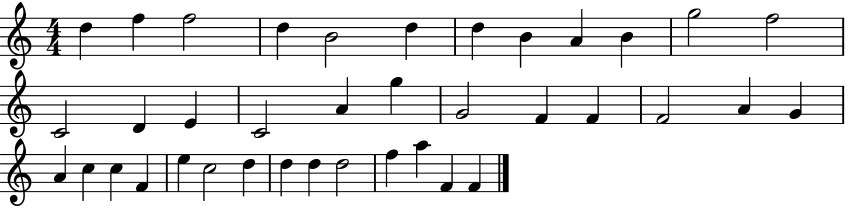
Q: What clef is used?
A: treble